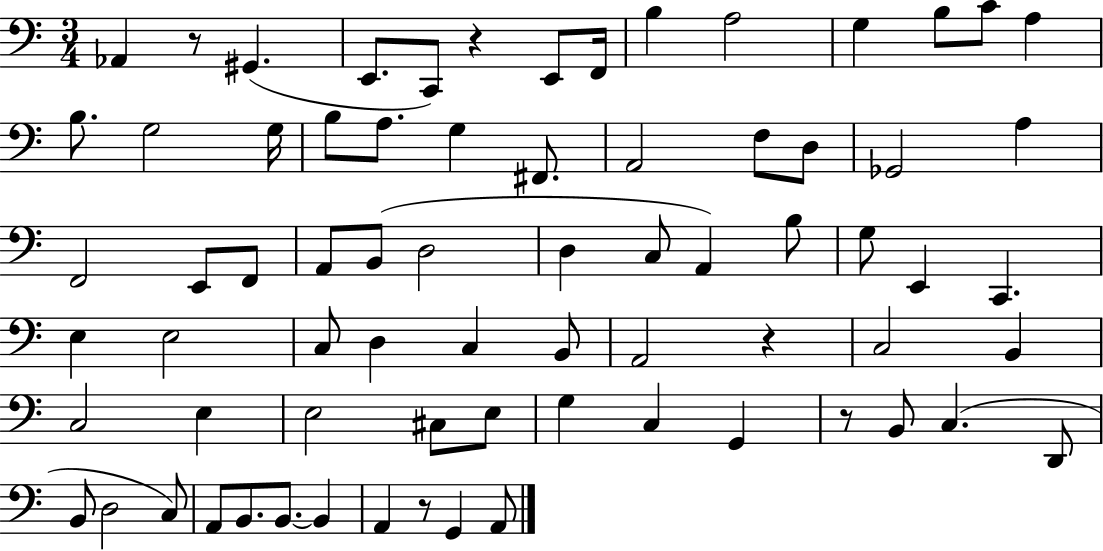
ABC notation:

X:1
T:
M:3/4
L:1/8
K:C clef=bass
_A,,2 z (^G,,3 | E,,3/2 C,,) z2 E,, F,,/2 | B,2 A,4 | G,2 B, C A,2 |
B,3/2 G,4 G,/2 | B, A,3/2 G,2 ^F,,3/2 | A,,4 F, D, | _G,,4 A,2 |
F,,4 E,, F,, | A,, (B,, D,4 | D,2 C, A,,2) B, | G, E,,2 C,,3 |
E,2 E,4 | C, D,2 C,2 B,, | A,,4 z2 | C,4 B,,2 |
C,4 E,2 | E,4 ^C, E, | G,2 C,2 G,,2 | z B,, (C,3 D,, |
B,, D,4 C,) | A,, B,,3/2 B,,3/2- B,,2 | A,,2 z G,,2 A,, |]